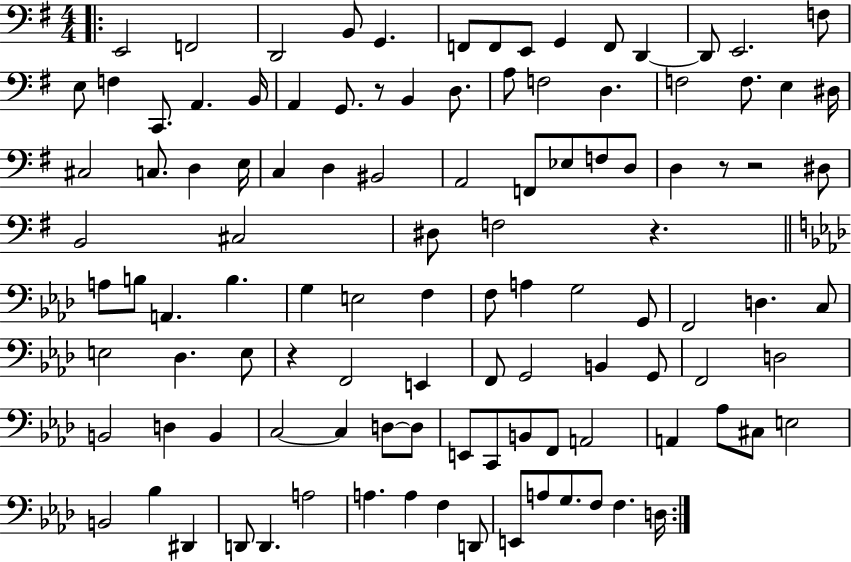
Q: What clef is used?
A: bass